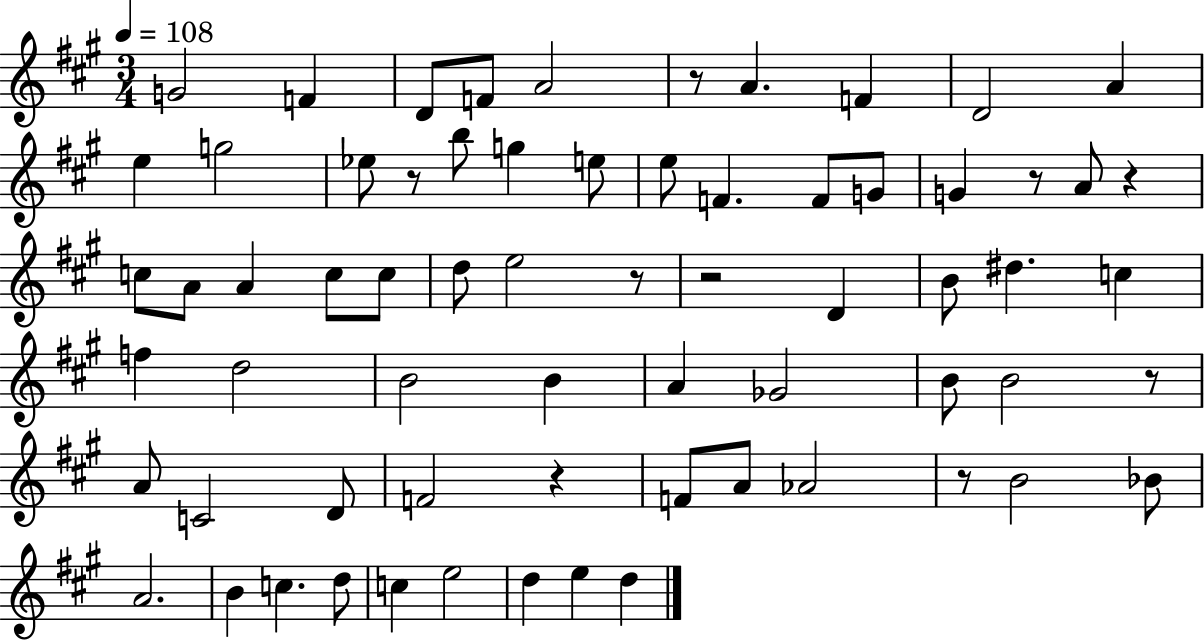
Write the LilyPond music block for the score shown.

{
  \clef treble
  \numericTimeSignature
  \time 3/4
  \key a \major
  \tempo 4 = 108
  g'2 f'4 | d'8 f'8 a'2 | r8 a'4. f'4 | d'2 a'4 | \break e''4 g''2 | ees''8 r8 b''8 g''4 e''8 | e''8 f'4. f'8 g'8 | g'4 r8 a'8 r4 | \break c''8 a'8 a'4 c''8 c''8 | d''8 e''2 r8 | r2 d'4 | b'8 dis''4. c''4 | \break f''4 d''2 | b'2 b'4 | a'4 ges'2 | b'8 b'2 r8 | \break a'8 c'2 d'8 | f'2 r4 | f'8 a'8 aes'2 | r8 b'2 bes'8 | \break a'2. | b'4 c''4. d''8 | c''4 e''2 | d''4 e''4 d''4 | \break \bar "|."
}